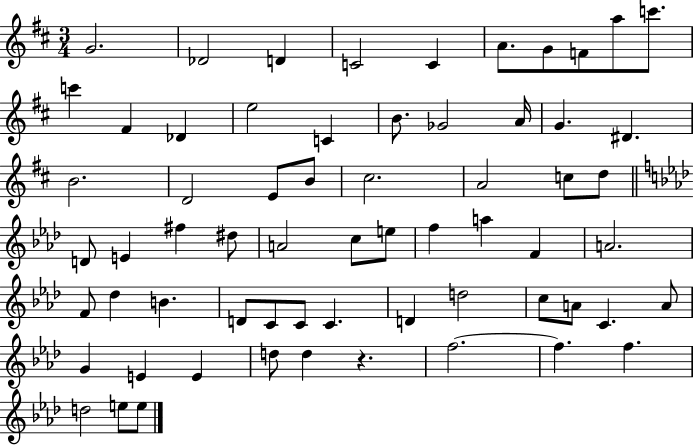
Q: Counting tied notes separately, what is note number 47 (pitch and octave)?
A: D4